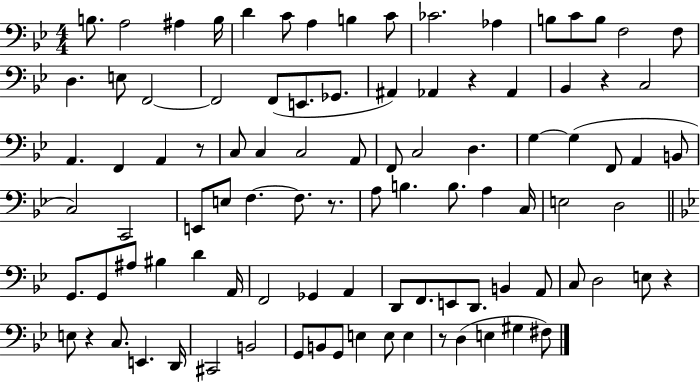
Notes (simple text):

B3/e. A3/h A#3/q B3/s D4/q C4/e A3/q B3/q C4/e Cb4/h. Ab3/q B3/e C4/e B3/e F3/h F3/e D3/q. E3/e F2/h F2/h F2/e E2/e. Gb2/e. A#2/q Ab2/q R/q Ab2/q Bb2/q R/q C3/h A2/q. F2/q A2/q R/e C3/e C3/q C3/h A2/e F2/e C3/h D3/q. G3/q G3/q F2/e A2/q B2/e C3/h C2/h E2/e E3/e F3/q. F3/e. R/e. A3/e B3/q. B3/e. A3/q C3/s E3/h D3/h G2/e. G2/e A#3/e B#3/q D4/q A2/s F2/h Gb2/q A2/q D2/e F2/e. E2/e D2/e. B2/q A2/e C3/e D3/h E3/e R/q E3/e R/q C3/e. E2/q. D2/s C#2/h B2/h G2/e B2/e G2/e E3/q E3/e E3/q R/e D3/q E3/q G#3/q F#3/e